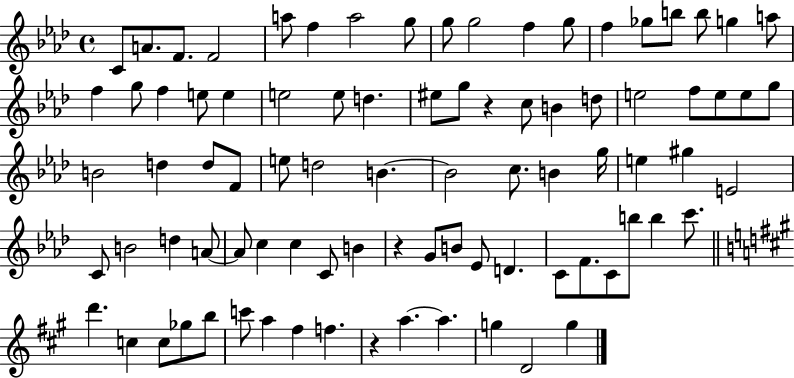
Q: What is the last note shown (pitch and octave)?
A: G5